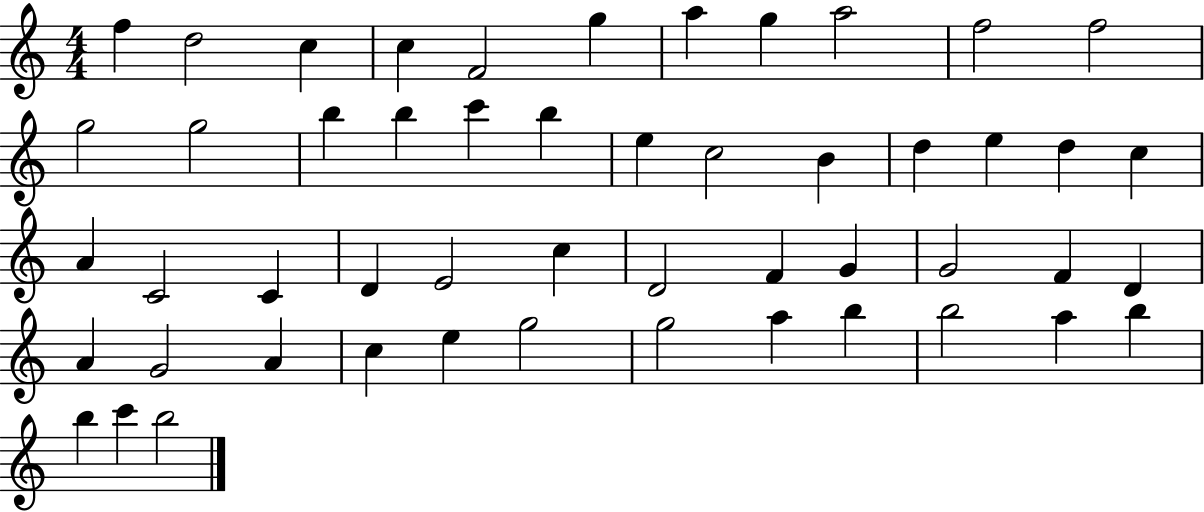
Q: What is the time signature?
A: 4/4